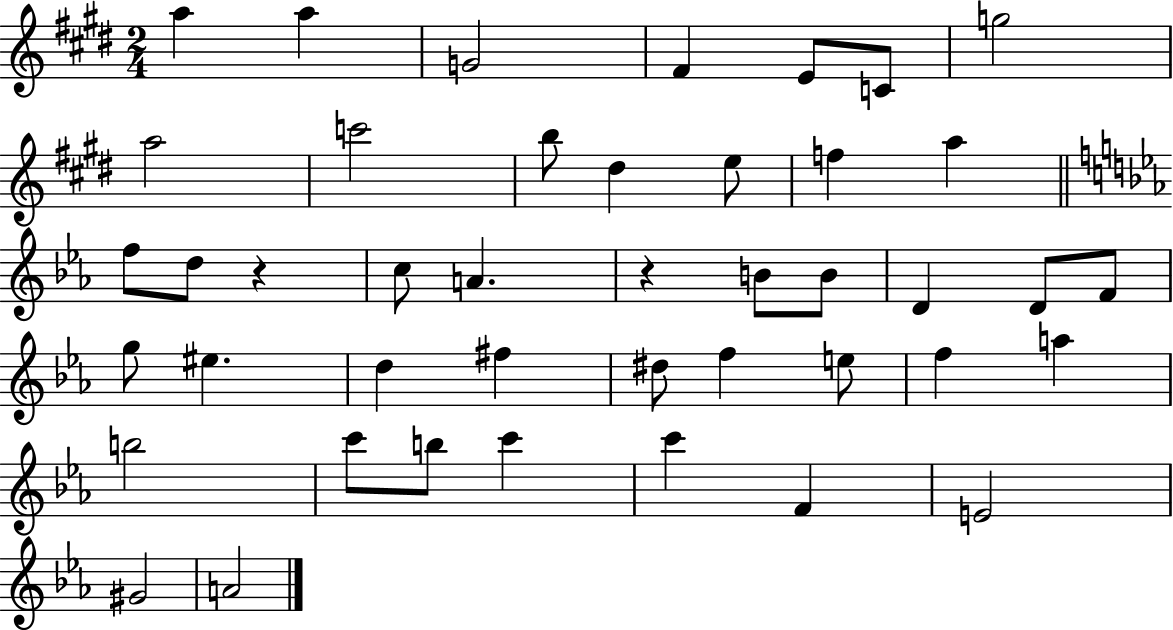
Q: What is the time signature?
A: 2/4